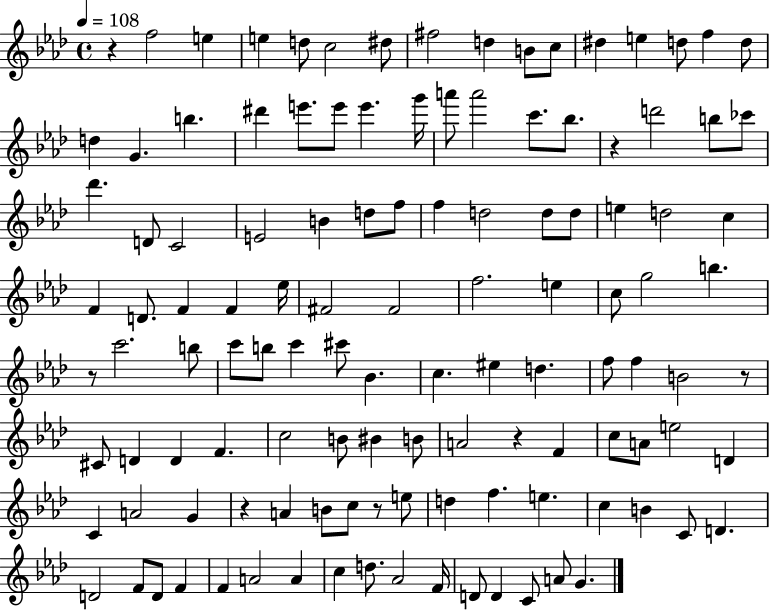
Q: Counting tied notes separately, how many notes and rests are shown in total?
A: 120